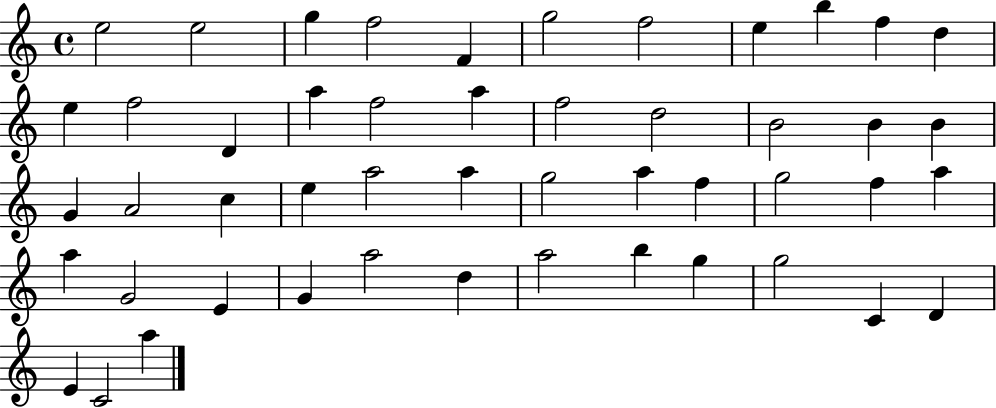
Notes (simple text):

E5/h E5/h G5/q F5/h F4/q G5/h F5/h E5/q B5/q F5/q D5/q E5/q F5/h D4/q A5/q F5/h A5/q F5/h D5/h B4/h B4/q B4/q G4/q A4/h C5/q E5/q A5/h A5/q G5/h A5/q F5/q G5/h F5/q A5/q A5/q G4/h E4/q G4/q A5/h D5/q A5/h B5/q G5/q G5/h C4/q D4/q E4/q C4/h A5/q